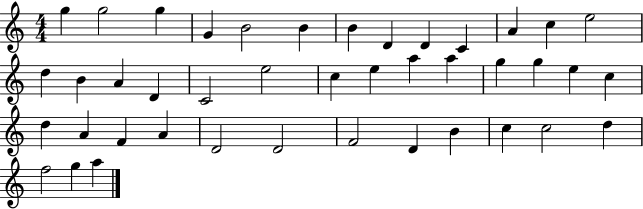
X:1
T:
M:4/4
L:1/8
K:C
g2 g4 g2 | G2 B4 B2 | B2 D2 D2 C2 | A2 c2 e4 |
d2 B2 A2 D2 | C4 e4 | c2 e2 a2 a2 | g2 g2 e2 c2 |
d2 A2 F2 A2 | D4 D4 | F4 D2 B2 | c2 c4 d2 |
f4 g2 a2 |]